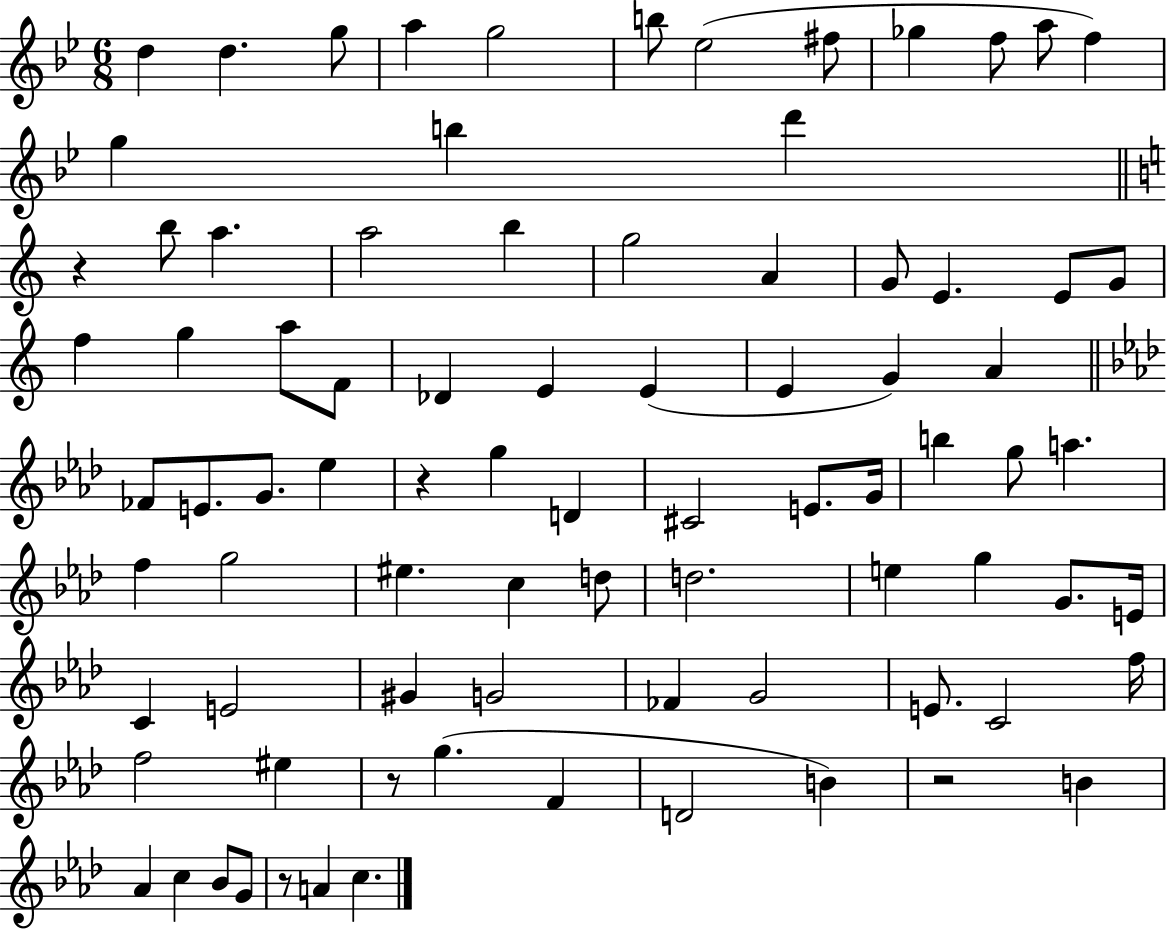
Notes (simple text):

D5/q D5/q. G5/e A5/q G5/h B5/e Eb5/h F#5/e Gb5/q F5/e A5/e F5/q G5/q B5/q D6/q R/q B5/e A5/q. A5/h B5/q G5/h A4/q G4/e E4/q. E4/e G4/e F5/q G5/q A5/e F4/e Db4/q E4/q E4/q E4/q G4/q A4/q Fb4/e E4/e. G4/e. Eb5/q R/q G5/q D4/q C#4/h E4/e. G4/s B5/q G5/e A5/q. F5/q G5/h E#5/q. C5/q D5/e D5/h. E5/q G5/q G4/e. E4/s C4/q E4/h G#4/q G4/h Fb4/q G4/h E4/e. C4/h F5/s F5/h E#5/q R/e G5/q. F4/q D4/h B4/q R/h B4/q Ab4/q C5/q Bb4/e G4/e R/e A4/q C5/q.